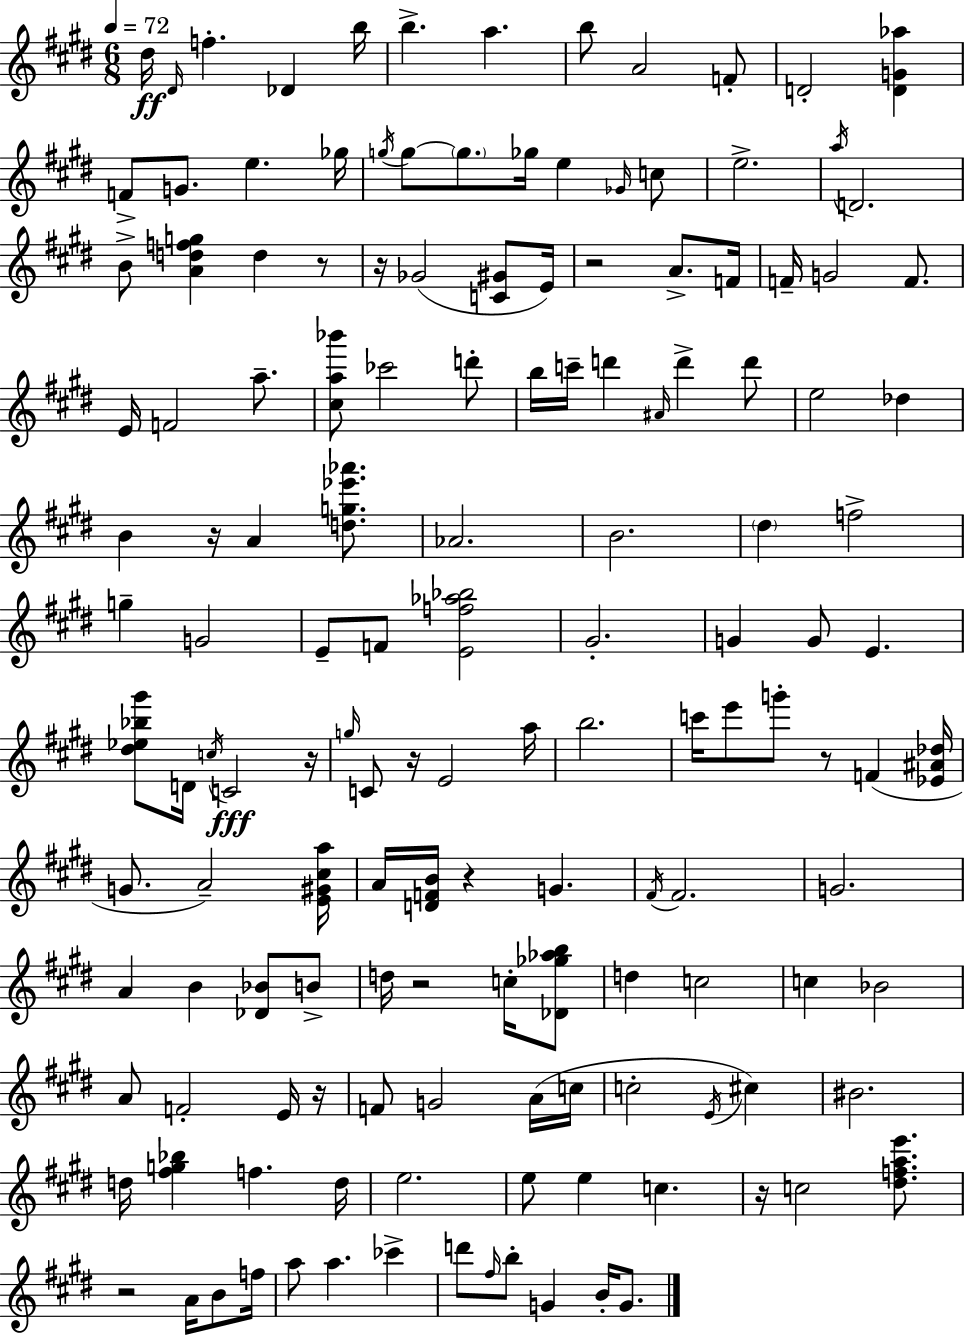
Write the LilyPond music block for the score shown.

{
  \clef treble
  \numericTimeSignature
  \time 6/8
  \key e \major
  \tempo 4 = 72
  dis''16\ff \grace { dis'16 } f''4.-. des'4 b''16 | b''4.-> a''4. | b''8 a'2 f'8-. | d'2-. <d' g' aes''>4 | \break f'8-> g'8. e''4. ges''16 | \acciaccatura { g''16 } g''8~ \parenthesize g''8. ges''16 e''4 \grace { ges'16 } c''8 | e''2.-> | \acciaccatura { a''16 } d'2. | \break b'8-> <a' d'' f'' g''>4 d''4 r8 | r16 ges'2( <c' gis'>8 e'16) | r2 a'8.-> f'16 | f'16-- g'2 f'8. | \break e'16 f'2 a''8.-- | <cis'' a'' bes'''>8 ces'''2 d'''8-. | b''16 c'''16-- d'''4 \grace { ais'16 } d'''4-> d'''8 | e''2 des''4 | \break b'4 r16 a'4 <d'' g'' ees''' aes'''>8. | aes'2. | b'2. | \parenthesize dis''4 f''2-> | \break g''4-- g'2 | e'8-- f'8 <e' f'' aes'' bes''>2 | gis'2.-. | g'4 g'8 e'4. | \break <dis'' ees'' bes'' gis'''>8 d'16 \acciaccatura { c''16 }\fff c'2 r16 | \grace { g''16 } c'8 r16 e'2 a''16 | b''2. | c'''16 e'''8 g'''8-. r8 f'4( <ees' ais' des''>16 | \break g'8. a'2--) <e' gis' cis'' a''>16 | a'16 <d' f' b'>16 r4 g'4. | \acciaccatura { fis'16 } fis'2. | g'2. | \break a'4 b'4 <des' bes'>8 b'8-> | d''16 r2 c''16-. <des' ges'' aes'' b''>8 | d''4 c''2 | c''4 bes'2 | \break a'8 f'2-. e'16 r16 | f'8 g'2 a'16( c''16 | c''2-. \acciaccatura { e'16 }) cis''4 | bis'2. | \break d''16 <fis'' g'' bes''>4 f''4. d''16 | e''2. | e''8 e''4 c''4. | r16 c''2 <dis'' f'' a'' e'''>8. | \break r2 a'16 b'8 f''16 | a''8 a''4. ces'''4-> | d'''8 \grace { fis''16 } b''8-. g'4 b'16-. g'8. | \bar "|."
}